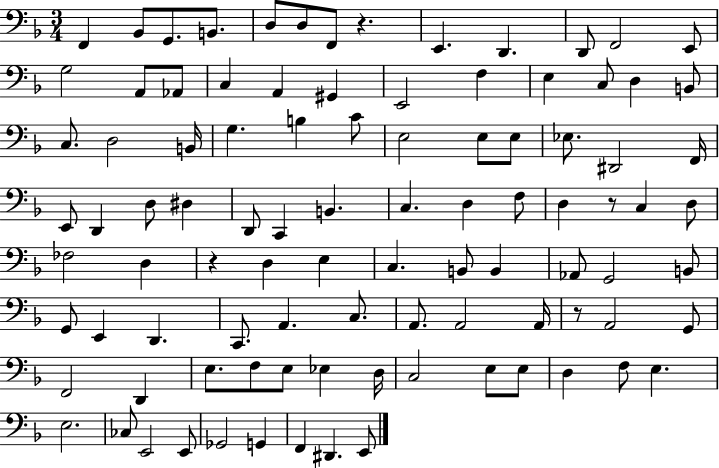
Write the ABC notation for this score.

X:1
T:
M:3/4
L:1/8
K:F clef=bass
F,,2 B,, G,,3/2 =B,,3/2 | D, D, F,, z3 | E,,3 D,,3 | D,, F,,4 E,, |
G,4 A,, _A,, | C,2 A,,2 ^G,,2 | E,,4 F,2 | E,2 C, D,2 =B,, |
C,3/2 D,4 =B,,/2 | G,3 =B,2 C | E,4 E, E, | _E,3/2 ^D,,4 F,,/2 |
E,, D,,2 D, ^D,2 | D,, C,,2 =B,,3 | C,3 D,2 F, | D,2 z C,2 D, |
_F,4 D,2 | z2 D,2 E,2 | C,3 =B,, =B,,2 | _A,, G,,4 =B,, |
G,, E,,2 D,,3 | C,,3/2 A,,3 C,3/2 | A,,3/2 A,,4 A,,/2 | z A,,4 G,, |
F,,4 D,,2 | E,3/2 F, E, _E,2 D,/2 | C,4 E, E, | D,2 F, E,3 |
E,6 | _C, E,,4 E,, | _G,,4 =G,,2 | F,,2 ^D,,3 E,, |]